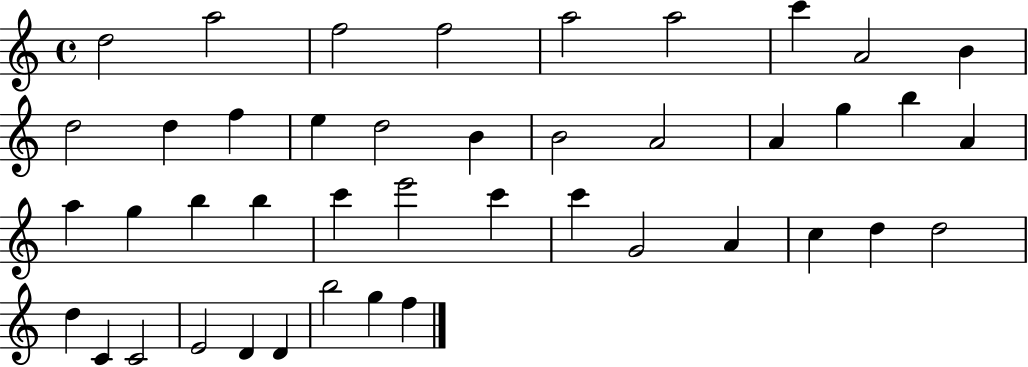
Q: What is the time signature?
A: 4/4